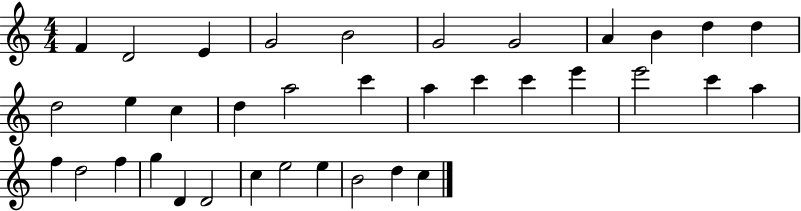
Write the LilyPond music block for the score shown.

{
  \clef treble
  \numericTimeSignature
  \time 4/4
  \key c \major
  f'4 d'2 e'4 | g'2 b'2 | g'2 g'2 | a'4 b'4 d''4 d''4 | \break d''2 e''4 c''4 | d''4 a''2 c'''4 | a''4 c'''4 c'''4 e'''4 | e'''2 c'''4 a''4 | \break f''4 d''2 f''4 | g''4 d'4 d'2 | c''4 e''2 e''4 | b'2 d''4 c''4 | \break \bar "|."
}